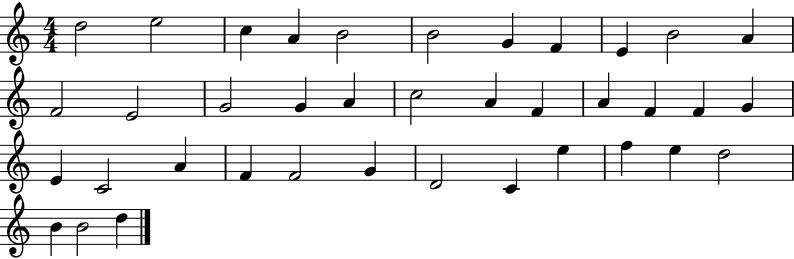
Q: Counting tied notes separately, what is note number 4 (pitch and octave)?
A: A4